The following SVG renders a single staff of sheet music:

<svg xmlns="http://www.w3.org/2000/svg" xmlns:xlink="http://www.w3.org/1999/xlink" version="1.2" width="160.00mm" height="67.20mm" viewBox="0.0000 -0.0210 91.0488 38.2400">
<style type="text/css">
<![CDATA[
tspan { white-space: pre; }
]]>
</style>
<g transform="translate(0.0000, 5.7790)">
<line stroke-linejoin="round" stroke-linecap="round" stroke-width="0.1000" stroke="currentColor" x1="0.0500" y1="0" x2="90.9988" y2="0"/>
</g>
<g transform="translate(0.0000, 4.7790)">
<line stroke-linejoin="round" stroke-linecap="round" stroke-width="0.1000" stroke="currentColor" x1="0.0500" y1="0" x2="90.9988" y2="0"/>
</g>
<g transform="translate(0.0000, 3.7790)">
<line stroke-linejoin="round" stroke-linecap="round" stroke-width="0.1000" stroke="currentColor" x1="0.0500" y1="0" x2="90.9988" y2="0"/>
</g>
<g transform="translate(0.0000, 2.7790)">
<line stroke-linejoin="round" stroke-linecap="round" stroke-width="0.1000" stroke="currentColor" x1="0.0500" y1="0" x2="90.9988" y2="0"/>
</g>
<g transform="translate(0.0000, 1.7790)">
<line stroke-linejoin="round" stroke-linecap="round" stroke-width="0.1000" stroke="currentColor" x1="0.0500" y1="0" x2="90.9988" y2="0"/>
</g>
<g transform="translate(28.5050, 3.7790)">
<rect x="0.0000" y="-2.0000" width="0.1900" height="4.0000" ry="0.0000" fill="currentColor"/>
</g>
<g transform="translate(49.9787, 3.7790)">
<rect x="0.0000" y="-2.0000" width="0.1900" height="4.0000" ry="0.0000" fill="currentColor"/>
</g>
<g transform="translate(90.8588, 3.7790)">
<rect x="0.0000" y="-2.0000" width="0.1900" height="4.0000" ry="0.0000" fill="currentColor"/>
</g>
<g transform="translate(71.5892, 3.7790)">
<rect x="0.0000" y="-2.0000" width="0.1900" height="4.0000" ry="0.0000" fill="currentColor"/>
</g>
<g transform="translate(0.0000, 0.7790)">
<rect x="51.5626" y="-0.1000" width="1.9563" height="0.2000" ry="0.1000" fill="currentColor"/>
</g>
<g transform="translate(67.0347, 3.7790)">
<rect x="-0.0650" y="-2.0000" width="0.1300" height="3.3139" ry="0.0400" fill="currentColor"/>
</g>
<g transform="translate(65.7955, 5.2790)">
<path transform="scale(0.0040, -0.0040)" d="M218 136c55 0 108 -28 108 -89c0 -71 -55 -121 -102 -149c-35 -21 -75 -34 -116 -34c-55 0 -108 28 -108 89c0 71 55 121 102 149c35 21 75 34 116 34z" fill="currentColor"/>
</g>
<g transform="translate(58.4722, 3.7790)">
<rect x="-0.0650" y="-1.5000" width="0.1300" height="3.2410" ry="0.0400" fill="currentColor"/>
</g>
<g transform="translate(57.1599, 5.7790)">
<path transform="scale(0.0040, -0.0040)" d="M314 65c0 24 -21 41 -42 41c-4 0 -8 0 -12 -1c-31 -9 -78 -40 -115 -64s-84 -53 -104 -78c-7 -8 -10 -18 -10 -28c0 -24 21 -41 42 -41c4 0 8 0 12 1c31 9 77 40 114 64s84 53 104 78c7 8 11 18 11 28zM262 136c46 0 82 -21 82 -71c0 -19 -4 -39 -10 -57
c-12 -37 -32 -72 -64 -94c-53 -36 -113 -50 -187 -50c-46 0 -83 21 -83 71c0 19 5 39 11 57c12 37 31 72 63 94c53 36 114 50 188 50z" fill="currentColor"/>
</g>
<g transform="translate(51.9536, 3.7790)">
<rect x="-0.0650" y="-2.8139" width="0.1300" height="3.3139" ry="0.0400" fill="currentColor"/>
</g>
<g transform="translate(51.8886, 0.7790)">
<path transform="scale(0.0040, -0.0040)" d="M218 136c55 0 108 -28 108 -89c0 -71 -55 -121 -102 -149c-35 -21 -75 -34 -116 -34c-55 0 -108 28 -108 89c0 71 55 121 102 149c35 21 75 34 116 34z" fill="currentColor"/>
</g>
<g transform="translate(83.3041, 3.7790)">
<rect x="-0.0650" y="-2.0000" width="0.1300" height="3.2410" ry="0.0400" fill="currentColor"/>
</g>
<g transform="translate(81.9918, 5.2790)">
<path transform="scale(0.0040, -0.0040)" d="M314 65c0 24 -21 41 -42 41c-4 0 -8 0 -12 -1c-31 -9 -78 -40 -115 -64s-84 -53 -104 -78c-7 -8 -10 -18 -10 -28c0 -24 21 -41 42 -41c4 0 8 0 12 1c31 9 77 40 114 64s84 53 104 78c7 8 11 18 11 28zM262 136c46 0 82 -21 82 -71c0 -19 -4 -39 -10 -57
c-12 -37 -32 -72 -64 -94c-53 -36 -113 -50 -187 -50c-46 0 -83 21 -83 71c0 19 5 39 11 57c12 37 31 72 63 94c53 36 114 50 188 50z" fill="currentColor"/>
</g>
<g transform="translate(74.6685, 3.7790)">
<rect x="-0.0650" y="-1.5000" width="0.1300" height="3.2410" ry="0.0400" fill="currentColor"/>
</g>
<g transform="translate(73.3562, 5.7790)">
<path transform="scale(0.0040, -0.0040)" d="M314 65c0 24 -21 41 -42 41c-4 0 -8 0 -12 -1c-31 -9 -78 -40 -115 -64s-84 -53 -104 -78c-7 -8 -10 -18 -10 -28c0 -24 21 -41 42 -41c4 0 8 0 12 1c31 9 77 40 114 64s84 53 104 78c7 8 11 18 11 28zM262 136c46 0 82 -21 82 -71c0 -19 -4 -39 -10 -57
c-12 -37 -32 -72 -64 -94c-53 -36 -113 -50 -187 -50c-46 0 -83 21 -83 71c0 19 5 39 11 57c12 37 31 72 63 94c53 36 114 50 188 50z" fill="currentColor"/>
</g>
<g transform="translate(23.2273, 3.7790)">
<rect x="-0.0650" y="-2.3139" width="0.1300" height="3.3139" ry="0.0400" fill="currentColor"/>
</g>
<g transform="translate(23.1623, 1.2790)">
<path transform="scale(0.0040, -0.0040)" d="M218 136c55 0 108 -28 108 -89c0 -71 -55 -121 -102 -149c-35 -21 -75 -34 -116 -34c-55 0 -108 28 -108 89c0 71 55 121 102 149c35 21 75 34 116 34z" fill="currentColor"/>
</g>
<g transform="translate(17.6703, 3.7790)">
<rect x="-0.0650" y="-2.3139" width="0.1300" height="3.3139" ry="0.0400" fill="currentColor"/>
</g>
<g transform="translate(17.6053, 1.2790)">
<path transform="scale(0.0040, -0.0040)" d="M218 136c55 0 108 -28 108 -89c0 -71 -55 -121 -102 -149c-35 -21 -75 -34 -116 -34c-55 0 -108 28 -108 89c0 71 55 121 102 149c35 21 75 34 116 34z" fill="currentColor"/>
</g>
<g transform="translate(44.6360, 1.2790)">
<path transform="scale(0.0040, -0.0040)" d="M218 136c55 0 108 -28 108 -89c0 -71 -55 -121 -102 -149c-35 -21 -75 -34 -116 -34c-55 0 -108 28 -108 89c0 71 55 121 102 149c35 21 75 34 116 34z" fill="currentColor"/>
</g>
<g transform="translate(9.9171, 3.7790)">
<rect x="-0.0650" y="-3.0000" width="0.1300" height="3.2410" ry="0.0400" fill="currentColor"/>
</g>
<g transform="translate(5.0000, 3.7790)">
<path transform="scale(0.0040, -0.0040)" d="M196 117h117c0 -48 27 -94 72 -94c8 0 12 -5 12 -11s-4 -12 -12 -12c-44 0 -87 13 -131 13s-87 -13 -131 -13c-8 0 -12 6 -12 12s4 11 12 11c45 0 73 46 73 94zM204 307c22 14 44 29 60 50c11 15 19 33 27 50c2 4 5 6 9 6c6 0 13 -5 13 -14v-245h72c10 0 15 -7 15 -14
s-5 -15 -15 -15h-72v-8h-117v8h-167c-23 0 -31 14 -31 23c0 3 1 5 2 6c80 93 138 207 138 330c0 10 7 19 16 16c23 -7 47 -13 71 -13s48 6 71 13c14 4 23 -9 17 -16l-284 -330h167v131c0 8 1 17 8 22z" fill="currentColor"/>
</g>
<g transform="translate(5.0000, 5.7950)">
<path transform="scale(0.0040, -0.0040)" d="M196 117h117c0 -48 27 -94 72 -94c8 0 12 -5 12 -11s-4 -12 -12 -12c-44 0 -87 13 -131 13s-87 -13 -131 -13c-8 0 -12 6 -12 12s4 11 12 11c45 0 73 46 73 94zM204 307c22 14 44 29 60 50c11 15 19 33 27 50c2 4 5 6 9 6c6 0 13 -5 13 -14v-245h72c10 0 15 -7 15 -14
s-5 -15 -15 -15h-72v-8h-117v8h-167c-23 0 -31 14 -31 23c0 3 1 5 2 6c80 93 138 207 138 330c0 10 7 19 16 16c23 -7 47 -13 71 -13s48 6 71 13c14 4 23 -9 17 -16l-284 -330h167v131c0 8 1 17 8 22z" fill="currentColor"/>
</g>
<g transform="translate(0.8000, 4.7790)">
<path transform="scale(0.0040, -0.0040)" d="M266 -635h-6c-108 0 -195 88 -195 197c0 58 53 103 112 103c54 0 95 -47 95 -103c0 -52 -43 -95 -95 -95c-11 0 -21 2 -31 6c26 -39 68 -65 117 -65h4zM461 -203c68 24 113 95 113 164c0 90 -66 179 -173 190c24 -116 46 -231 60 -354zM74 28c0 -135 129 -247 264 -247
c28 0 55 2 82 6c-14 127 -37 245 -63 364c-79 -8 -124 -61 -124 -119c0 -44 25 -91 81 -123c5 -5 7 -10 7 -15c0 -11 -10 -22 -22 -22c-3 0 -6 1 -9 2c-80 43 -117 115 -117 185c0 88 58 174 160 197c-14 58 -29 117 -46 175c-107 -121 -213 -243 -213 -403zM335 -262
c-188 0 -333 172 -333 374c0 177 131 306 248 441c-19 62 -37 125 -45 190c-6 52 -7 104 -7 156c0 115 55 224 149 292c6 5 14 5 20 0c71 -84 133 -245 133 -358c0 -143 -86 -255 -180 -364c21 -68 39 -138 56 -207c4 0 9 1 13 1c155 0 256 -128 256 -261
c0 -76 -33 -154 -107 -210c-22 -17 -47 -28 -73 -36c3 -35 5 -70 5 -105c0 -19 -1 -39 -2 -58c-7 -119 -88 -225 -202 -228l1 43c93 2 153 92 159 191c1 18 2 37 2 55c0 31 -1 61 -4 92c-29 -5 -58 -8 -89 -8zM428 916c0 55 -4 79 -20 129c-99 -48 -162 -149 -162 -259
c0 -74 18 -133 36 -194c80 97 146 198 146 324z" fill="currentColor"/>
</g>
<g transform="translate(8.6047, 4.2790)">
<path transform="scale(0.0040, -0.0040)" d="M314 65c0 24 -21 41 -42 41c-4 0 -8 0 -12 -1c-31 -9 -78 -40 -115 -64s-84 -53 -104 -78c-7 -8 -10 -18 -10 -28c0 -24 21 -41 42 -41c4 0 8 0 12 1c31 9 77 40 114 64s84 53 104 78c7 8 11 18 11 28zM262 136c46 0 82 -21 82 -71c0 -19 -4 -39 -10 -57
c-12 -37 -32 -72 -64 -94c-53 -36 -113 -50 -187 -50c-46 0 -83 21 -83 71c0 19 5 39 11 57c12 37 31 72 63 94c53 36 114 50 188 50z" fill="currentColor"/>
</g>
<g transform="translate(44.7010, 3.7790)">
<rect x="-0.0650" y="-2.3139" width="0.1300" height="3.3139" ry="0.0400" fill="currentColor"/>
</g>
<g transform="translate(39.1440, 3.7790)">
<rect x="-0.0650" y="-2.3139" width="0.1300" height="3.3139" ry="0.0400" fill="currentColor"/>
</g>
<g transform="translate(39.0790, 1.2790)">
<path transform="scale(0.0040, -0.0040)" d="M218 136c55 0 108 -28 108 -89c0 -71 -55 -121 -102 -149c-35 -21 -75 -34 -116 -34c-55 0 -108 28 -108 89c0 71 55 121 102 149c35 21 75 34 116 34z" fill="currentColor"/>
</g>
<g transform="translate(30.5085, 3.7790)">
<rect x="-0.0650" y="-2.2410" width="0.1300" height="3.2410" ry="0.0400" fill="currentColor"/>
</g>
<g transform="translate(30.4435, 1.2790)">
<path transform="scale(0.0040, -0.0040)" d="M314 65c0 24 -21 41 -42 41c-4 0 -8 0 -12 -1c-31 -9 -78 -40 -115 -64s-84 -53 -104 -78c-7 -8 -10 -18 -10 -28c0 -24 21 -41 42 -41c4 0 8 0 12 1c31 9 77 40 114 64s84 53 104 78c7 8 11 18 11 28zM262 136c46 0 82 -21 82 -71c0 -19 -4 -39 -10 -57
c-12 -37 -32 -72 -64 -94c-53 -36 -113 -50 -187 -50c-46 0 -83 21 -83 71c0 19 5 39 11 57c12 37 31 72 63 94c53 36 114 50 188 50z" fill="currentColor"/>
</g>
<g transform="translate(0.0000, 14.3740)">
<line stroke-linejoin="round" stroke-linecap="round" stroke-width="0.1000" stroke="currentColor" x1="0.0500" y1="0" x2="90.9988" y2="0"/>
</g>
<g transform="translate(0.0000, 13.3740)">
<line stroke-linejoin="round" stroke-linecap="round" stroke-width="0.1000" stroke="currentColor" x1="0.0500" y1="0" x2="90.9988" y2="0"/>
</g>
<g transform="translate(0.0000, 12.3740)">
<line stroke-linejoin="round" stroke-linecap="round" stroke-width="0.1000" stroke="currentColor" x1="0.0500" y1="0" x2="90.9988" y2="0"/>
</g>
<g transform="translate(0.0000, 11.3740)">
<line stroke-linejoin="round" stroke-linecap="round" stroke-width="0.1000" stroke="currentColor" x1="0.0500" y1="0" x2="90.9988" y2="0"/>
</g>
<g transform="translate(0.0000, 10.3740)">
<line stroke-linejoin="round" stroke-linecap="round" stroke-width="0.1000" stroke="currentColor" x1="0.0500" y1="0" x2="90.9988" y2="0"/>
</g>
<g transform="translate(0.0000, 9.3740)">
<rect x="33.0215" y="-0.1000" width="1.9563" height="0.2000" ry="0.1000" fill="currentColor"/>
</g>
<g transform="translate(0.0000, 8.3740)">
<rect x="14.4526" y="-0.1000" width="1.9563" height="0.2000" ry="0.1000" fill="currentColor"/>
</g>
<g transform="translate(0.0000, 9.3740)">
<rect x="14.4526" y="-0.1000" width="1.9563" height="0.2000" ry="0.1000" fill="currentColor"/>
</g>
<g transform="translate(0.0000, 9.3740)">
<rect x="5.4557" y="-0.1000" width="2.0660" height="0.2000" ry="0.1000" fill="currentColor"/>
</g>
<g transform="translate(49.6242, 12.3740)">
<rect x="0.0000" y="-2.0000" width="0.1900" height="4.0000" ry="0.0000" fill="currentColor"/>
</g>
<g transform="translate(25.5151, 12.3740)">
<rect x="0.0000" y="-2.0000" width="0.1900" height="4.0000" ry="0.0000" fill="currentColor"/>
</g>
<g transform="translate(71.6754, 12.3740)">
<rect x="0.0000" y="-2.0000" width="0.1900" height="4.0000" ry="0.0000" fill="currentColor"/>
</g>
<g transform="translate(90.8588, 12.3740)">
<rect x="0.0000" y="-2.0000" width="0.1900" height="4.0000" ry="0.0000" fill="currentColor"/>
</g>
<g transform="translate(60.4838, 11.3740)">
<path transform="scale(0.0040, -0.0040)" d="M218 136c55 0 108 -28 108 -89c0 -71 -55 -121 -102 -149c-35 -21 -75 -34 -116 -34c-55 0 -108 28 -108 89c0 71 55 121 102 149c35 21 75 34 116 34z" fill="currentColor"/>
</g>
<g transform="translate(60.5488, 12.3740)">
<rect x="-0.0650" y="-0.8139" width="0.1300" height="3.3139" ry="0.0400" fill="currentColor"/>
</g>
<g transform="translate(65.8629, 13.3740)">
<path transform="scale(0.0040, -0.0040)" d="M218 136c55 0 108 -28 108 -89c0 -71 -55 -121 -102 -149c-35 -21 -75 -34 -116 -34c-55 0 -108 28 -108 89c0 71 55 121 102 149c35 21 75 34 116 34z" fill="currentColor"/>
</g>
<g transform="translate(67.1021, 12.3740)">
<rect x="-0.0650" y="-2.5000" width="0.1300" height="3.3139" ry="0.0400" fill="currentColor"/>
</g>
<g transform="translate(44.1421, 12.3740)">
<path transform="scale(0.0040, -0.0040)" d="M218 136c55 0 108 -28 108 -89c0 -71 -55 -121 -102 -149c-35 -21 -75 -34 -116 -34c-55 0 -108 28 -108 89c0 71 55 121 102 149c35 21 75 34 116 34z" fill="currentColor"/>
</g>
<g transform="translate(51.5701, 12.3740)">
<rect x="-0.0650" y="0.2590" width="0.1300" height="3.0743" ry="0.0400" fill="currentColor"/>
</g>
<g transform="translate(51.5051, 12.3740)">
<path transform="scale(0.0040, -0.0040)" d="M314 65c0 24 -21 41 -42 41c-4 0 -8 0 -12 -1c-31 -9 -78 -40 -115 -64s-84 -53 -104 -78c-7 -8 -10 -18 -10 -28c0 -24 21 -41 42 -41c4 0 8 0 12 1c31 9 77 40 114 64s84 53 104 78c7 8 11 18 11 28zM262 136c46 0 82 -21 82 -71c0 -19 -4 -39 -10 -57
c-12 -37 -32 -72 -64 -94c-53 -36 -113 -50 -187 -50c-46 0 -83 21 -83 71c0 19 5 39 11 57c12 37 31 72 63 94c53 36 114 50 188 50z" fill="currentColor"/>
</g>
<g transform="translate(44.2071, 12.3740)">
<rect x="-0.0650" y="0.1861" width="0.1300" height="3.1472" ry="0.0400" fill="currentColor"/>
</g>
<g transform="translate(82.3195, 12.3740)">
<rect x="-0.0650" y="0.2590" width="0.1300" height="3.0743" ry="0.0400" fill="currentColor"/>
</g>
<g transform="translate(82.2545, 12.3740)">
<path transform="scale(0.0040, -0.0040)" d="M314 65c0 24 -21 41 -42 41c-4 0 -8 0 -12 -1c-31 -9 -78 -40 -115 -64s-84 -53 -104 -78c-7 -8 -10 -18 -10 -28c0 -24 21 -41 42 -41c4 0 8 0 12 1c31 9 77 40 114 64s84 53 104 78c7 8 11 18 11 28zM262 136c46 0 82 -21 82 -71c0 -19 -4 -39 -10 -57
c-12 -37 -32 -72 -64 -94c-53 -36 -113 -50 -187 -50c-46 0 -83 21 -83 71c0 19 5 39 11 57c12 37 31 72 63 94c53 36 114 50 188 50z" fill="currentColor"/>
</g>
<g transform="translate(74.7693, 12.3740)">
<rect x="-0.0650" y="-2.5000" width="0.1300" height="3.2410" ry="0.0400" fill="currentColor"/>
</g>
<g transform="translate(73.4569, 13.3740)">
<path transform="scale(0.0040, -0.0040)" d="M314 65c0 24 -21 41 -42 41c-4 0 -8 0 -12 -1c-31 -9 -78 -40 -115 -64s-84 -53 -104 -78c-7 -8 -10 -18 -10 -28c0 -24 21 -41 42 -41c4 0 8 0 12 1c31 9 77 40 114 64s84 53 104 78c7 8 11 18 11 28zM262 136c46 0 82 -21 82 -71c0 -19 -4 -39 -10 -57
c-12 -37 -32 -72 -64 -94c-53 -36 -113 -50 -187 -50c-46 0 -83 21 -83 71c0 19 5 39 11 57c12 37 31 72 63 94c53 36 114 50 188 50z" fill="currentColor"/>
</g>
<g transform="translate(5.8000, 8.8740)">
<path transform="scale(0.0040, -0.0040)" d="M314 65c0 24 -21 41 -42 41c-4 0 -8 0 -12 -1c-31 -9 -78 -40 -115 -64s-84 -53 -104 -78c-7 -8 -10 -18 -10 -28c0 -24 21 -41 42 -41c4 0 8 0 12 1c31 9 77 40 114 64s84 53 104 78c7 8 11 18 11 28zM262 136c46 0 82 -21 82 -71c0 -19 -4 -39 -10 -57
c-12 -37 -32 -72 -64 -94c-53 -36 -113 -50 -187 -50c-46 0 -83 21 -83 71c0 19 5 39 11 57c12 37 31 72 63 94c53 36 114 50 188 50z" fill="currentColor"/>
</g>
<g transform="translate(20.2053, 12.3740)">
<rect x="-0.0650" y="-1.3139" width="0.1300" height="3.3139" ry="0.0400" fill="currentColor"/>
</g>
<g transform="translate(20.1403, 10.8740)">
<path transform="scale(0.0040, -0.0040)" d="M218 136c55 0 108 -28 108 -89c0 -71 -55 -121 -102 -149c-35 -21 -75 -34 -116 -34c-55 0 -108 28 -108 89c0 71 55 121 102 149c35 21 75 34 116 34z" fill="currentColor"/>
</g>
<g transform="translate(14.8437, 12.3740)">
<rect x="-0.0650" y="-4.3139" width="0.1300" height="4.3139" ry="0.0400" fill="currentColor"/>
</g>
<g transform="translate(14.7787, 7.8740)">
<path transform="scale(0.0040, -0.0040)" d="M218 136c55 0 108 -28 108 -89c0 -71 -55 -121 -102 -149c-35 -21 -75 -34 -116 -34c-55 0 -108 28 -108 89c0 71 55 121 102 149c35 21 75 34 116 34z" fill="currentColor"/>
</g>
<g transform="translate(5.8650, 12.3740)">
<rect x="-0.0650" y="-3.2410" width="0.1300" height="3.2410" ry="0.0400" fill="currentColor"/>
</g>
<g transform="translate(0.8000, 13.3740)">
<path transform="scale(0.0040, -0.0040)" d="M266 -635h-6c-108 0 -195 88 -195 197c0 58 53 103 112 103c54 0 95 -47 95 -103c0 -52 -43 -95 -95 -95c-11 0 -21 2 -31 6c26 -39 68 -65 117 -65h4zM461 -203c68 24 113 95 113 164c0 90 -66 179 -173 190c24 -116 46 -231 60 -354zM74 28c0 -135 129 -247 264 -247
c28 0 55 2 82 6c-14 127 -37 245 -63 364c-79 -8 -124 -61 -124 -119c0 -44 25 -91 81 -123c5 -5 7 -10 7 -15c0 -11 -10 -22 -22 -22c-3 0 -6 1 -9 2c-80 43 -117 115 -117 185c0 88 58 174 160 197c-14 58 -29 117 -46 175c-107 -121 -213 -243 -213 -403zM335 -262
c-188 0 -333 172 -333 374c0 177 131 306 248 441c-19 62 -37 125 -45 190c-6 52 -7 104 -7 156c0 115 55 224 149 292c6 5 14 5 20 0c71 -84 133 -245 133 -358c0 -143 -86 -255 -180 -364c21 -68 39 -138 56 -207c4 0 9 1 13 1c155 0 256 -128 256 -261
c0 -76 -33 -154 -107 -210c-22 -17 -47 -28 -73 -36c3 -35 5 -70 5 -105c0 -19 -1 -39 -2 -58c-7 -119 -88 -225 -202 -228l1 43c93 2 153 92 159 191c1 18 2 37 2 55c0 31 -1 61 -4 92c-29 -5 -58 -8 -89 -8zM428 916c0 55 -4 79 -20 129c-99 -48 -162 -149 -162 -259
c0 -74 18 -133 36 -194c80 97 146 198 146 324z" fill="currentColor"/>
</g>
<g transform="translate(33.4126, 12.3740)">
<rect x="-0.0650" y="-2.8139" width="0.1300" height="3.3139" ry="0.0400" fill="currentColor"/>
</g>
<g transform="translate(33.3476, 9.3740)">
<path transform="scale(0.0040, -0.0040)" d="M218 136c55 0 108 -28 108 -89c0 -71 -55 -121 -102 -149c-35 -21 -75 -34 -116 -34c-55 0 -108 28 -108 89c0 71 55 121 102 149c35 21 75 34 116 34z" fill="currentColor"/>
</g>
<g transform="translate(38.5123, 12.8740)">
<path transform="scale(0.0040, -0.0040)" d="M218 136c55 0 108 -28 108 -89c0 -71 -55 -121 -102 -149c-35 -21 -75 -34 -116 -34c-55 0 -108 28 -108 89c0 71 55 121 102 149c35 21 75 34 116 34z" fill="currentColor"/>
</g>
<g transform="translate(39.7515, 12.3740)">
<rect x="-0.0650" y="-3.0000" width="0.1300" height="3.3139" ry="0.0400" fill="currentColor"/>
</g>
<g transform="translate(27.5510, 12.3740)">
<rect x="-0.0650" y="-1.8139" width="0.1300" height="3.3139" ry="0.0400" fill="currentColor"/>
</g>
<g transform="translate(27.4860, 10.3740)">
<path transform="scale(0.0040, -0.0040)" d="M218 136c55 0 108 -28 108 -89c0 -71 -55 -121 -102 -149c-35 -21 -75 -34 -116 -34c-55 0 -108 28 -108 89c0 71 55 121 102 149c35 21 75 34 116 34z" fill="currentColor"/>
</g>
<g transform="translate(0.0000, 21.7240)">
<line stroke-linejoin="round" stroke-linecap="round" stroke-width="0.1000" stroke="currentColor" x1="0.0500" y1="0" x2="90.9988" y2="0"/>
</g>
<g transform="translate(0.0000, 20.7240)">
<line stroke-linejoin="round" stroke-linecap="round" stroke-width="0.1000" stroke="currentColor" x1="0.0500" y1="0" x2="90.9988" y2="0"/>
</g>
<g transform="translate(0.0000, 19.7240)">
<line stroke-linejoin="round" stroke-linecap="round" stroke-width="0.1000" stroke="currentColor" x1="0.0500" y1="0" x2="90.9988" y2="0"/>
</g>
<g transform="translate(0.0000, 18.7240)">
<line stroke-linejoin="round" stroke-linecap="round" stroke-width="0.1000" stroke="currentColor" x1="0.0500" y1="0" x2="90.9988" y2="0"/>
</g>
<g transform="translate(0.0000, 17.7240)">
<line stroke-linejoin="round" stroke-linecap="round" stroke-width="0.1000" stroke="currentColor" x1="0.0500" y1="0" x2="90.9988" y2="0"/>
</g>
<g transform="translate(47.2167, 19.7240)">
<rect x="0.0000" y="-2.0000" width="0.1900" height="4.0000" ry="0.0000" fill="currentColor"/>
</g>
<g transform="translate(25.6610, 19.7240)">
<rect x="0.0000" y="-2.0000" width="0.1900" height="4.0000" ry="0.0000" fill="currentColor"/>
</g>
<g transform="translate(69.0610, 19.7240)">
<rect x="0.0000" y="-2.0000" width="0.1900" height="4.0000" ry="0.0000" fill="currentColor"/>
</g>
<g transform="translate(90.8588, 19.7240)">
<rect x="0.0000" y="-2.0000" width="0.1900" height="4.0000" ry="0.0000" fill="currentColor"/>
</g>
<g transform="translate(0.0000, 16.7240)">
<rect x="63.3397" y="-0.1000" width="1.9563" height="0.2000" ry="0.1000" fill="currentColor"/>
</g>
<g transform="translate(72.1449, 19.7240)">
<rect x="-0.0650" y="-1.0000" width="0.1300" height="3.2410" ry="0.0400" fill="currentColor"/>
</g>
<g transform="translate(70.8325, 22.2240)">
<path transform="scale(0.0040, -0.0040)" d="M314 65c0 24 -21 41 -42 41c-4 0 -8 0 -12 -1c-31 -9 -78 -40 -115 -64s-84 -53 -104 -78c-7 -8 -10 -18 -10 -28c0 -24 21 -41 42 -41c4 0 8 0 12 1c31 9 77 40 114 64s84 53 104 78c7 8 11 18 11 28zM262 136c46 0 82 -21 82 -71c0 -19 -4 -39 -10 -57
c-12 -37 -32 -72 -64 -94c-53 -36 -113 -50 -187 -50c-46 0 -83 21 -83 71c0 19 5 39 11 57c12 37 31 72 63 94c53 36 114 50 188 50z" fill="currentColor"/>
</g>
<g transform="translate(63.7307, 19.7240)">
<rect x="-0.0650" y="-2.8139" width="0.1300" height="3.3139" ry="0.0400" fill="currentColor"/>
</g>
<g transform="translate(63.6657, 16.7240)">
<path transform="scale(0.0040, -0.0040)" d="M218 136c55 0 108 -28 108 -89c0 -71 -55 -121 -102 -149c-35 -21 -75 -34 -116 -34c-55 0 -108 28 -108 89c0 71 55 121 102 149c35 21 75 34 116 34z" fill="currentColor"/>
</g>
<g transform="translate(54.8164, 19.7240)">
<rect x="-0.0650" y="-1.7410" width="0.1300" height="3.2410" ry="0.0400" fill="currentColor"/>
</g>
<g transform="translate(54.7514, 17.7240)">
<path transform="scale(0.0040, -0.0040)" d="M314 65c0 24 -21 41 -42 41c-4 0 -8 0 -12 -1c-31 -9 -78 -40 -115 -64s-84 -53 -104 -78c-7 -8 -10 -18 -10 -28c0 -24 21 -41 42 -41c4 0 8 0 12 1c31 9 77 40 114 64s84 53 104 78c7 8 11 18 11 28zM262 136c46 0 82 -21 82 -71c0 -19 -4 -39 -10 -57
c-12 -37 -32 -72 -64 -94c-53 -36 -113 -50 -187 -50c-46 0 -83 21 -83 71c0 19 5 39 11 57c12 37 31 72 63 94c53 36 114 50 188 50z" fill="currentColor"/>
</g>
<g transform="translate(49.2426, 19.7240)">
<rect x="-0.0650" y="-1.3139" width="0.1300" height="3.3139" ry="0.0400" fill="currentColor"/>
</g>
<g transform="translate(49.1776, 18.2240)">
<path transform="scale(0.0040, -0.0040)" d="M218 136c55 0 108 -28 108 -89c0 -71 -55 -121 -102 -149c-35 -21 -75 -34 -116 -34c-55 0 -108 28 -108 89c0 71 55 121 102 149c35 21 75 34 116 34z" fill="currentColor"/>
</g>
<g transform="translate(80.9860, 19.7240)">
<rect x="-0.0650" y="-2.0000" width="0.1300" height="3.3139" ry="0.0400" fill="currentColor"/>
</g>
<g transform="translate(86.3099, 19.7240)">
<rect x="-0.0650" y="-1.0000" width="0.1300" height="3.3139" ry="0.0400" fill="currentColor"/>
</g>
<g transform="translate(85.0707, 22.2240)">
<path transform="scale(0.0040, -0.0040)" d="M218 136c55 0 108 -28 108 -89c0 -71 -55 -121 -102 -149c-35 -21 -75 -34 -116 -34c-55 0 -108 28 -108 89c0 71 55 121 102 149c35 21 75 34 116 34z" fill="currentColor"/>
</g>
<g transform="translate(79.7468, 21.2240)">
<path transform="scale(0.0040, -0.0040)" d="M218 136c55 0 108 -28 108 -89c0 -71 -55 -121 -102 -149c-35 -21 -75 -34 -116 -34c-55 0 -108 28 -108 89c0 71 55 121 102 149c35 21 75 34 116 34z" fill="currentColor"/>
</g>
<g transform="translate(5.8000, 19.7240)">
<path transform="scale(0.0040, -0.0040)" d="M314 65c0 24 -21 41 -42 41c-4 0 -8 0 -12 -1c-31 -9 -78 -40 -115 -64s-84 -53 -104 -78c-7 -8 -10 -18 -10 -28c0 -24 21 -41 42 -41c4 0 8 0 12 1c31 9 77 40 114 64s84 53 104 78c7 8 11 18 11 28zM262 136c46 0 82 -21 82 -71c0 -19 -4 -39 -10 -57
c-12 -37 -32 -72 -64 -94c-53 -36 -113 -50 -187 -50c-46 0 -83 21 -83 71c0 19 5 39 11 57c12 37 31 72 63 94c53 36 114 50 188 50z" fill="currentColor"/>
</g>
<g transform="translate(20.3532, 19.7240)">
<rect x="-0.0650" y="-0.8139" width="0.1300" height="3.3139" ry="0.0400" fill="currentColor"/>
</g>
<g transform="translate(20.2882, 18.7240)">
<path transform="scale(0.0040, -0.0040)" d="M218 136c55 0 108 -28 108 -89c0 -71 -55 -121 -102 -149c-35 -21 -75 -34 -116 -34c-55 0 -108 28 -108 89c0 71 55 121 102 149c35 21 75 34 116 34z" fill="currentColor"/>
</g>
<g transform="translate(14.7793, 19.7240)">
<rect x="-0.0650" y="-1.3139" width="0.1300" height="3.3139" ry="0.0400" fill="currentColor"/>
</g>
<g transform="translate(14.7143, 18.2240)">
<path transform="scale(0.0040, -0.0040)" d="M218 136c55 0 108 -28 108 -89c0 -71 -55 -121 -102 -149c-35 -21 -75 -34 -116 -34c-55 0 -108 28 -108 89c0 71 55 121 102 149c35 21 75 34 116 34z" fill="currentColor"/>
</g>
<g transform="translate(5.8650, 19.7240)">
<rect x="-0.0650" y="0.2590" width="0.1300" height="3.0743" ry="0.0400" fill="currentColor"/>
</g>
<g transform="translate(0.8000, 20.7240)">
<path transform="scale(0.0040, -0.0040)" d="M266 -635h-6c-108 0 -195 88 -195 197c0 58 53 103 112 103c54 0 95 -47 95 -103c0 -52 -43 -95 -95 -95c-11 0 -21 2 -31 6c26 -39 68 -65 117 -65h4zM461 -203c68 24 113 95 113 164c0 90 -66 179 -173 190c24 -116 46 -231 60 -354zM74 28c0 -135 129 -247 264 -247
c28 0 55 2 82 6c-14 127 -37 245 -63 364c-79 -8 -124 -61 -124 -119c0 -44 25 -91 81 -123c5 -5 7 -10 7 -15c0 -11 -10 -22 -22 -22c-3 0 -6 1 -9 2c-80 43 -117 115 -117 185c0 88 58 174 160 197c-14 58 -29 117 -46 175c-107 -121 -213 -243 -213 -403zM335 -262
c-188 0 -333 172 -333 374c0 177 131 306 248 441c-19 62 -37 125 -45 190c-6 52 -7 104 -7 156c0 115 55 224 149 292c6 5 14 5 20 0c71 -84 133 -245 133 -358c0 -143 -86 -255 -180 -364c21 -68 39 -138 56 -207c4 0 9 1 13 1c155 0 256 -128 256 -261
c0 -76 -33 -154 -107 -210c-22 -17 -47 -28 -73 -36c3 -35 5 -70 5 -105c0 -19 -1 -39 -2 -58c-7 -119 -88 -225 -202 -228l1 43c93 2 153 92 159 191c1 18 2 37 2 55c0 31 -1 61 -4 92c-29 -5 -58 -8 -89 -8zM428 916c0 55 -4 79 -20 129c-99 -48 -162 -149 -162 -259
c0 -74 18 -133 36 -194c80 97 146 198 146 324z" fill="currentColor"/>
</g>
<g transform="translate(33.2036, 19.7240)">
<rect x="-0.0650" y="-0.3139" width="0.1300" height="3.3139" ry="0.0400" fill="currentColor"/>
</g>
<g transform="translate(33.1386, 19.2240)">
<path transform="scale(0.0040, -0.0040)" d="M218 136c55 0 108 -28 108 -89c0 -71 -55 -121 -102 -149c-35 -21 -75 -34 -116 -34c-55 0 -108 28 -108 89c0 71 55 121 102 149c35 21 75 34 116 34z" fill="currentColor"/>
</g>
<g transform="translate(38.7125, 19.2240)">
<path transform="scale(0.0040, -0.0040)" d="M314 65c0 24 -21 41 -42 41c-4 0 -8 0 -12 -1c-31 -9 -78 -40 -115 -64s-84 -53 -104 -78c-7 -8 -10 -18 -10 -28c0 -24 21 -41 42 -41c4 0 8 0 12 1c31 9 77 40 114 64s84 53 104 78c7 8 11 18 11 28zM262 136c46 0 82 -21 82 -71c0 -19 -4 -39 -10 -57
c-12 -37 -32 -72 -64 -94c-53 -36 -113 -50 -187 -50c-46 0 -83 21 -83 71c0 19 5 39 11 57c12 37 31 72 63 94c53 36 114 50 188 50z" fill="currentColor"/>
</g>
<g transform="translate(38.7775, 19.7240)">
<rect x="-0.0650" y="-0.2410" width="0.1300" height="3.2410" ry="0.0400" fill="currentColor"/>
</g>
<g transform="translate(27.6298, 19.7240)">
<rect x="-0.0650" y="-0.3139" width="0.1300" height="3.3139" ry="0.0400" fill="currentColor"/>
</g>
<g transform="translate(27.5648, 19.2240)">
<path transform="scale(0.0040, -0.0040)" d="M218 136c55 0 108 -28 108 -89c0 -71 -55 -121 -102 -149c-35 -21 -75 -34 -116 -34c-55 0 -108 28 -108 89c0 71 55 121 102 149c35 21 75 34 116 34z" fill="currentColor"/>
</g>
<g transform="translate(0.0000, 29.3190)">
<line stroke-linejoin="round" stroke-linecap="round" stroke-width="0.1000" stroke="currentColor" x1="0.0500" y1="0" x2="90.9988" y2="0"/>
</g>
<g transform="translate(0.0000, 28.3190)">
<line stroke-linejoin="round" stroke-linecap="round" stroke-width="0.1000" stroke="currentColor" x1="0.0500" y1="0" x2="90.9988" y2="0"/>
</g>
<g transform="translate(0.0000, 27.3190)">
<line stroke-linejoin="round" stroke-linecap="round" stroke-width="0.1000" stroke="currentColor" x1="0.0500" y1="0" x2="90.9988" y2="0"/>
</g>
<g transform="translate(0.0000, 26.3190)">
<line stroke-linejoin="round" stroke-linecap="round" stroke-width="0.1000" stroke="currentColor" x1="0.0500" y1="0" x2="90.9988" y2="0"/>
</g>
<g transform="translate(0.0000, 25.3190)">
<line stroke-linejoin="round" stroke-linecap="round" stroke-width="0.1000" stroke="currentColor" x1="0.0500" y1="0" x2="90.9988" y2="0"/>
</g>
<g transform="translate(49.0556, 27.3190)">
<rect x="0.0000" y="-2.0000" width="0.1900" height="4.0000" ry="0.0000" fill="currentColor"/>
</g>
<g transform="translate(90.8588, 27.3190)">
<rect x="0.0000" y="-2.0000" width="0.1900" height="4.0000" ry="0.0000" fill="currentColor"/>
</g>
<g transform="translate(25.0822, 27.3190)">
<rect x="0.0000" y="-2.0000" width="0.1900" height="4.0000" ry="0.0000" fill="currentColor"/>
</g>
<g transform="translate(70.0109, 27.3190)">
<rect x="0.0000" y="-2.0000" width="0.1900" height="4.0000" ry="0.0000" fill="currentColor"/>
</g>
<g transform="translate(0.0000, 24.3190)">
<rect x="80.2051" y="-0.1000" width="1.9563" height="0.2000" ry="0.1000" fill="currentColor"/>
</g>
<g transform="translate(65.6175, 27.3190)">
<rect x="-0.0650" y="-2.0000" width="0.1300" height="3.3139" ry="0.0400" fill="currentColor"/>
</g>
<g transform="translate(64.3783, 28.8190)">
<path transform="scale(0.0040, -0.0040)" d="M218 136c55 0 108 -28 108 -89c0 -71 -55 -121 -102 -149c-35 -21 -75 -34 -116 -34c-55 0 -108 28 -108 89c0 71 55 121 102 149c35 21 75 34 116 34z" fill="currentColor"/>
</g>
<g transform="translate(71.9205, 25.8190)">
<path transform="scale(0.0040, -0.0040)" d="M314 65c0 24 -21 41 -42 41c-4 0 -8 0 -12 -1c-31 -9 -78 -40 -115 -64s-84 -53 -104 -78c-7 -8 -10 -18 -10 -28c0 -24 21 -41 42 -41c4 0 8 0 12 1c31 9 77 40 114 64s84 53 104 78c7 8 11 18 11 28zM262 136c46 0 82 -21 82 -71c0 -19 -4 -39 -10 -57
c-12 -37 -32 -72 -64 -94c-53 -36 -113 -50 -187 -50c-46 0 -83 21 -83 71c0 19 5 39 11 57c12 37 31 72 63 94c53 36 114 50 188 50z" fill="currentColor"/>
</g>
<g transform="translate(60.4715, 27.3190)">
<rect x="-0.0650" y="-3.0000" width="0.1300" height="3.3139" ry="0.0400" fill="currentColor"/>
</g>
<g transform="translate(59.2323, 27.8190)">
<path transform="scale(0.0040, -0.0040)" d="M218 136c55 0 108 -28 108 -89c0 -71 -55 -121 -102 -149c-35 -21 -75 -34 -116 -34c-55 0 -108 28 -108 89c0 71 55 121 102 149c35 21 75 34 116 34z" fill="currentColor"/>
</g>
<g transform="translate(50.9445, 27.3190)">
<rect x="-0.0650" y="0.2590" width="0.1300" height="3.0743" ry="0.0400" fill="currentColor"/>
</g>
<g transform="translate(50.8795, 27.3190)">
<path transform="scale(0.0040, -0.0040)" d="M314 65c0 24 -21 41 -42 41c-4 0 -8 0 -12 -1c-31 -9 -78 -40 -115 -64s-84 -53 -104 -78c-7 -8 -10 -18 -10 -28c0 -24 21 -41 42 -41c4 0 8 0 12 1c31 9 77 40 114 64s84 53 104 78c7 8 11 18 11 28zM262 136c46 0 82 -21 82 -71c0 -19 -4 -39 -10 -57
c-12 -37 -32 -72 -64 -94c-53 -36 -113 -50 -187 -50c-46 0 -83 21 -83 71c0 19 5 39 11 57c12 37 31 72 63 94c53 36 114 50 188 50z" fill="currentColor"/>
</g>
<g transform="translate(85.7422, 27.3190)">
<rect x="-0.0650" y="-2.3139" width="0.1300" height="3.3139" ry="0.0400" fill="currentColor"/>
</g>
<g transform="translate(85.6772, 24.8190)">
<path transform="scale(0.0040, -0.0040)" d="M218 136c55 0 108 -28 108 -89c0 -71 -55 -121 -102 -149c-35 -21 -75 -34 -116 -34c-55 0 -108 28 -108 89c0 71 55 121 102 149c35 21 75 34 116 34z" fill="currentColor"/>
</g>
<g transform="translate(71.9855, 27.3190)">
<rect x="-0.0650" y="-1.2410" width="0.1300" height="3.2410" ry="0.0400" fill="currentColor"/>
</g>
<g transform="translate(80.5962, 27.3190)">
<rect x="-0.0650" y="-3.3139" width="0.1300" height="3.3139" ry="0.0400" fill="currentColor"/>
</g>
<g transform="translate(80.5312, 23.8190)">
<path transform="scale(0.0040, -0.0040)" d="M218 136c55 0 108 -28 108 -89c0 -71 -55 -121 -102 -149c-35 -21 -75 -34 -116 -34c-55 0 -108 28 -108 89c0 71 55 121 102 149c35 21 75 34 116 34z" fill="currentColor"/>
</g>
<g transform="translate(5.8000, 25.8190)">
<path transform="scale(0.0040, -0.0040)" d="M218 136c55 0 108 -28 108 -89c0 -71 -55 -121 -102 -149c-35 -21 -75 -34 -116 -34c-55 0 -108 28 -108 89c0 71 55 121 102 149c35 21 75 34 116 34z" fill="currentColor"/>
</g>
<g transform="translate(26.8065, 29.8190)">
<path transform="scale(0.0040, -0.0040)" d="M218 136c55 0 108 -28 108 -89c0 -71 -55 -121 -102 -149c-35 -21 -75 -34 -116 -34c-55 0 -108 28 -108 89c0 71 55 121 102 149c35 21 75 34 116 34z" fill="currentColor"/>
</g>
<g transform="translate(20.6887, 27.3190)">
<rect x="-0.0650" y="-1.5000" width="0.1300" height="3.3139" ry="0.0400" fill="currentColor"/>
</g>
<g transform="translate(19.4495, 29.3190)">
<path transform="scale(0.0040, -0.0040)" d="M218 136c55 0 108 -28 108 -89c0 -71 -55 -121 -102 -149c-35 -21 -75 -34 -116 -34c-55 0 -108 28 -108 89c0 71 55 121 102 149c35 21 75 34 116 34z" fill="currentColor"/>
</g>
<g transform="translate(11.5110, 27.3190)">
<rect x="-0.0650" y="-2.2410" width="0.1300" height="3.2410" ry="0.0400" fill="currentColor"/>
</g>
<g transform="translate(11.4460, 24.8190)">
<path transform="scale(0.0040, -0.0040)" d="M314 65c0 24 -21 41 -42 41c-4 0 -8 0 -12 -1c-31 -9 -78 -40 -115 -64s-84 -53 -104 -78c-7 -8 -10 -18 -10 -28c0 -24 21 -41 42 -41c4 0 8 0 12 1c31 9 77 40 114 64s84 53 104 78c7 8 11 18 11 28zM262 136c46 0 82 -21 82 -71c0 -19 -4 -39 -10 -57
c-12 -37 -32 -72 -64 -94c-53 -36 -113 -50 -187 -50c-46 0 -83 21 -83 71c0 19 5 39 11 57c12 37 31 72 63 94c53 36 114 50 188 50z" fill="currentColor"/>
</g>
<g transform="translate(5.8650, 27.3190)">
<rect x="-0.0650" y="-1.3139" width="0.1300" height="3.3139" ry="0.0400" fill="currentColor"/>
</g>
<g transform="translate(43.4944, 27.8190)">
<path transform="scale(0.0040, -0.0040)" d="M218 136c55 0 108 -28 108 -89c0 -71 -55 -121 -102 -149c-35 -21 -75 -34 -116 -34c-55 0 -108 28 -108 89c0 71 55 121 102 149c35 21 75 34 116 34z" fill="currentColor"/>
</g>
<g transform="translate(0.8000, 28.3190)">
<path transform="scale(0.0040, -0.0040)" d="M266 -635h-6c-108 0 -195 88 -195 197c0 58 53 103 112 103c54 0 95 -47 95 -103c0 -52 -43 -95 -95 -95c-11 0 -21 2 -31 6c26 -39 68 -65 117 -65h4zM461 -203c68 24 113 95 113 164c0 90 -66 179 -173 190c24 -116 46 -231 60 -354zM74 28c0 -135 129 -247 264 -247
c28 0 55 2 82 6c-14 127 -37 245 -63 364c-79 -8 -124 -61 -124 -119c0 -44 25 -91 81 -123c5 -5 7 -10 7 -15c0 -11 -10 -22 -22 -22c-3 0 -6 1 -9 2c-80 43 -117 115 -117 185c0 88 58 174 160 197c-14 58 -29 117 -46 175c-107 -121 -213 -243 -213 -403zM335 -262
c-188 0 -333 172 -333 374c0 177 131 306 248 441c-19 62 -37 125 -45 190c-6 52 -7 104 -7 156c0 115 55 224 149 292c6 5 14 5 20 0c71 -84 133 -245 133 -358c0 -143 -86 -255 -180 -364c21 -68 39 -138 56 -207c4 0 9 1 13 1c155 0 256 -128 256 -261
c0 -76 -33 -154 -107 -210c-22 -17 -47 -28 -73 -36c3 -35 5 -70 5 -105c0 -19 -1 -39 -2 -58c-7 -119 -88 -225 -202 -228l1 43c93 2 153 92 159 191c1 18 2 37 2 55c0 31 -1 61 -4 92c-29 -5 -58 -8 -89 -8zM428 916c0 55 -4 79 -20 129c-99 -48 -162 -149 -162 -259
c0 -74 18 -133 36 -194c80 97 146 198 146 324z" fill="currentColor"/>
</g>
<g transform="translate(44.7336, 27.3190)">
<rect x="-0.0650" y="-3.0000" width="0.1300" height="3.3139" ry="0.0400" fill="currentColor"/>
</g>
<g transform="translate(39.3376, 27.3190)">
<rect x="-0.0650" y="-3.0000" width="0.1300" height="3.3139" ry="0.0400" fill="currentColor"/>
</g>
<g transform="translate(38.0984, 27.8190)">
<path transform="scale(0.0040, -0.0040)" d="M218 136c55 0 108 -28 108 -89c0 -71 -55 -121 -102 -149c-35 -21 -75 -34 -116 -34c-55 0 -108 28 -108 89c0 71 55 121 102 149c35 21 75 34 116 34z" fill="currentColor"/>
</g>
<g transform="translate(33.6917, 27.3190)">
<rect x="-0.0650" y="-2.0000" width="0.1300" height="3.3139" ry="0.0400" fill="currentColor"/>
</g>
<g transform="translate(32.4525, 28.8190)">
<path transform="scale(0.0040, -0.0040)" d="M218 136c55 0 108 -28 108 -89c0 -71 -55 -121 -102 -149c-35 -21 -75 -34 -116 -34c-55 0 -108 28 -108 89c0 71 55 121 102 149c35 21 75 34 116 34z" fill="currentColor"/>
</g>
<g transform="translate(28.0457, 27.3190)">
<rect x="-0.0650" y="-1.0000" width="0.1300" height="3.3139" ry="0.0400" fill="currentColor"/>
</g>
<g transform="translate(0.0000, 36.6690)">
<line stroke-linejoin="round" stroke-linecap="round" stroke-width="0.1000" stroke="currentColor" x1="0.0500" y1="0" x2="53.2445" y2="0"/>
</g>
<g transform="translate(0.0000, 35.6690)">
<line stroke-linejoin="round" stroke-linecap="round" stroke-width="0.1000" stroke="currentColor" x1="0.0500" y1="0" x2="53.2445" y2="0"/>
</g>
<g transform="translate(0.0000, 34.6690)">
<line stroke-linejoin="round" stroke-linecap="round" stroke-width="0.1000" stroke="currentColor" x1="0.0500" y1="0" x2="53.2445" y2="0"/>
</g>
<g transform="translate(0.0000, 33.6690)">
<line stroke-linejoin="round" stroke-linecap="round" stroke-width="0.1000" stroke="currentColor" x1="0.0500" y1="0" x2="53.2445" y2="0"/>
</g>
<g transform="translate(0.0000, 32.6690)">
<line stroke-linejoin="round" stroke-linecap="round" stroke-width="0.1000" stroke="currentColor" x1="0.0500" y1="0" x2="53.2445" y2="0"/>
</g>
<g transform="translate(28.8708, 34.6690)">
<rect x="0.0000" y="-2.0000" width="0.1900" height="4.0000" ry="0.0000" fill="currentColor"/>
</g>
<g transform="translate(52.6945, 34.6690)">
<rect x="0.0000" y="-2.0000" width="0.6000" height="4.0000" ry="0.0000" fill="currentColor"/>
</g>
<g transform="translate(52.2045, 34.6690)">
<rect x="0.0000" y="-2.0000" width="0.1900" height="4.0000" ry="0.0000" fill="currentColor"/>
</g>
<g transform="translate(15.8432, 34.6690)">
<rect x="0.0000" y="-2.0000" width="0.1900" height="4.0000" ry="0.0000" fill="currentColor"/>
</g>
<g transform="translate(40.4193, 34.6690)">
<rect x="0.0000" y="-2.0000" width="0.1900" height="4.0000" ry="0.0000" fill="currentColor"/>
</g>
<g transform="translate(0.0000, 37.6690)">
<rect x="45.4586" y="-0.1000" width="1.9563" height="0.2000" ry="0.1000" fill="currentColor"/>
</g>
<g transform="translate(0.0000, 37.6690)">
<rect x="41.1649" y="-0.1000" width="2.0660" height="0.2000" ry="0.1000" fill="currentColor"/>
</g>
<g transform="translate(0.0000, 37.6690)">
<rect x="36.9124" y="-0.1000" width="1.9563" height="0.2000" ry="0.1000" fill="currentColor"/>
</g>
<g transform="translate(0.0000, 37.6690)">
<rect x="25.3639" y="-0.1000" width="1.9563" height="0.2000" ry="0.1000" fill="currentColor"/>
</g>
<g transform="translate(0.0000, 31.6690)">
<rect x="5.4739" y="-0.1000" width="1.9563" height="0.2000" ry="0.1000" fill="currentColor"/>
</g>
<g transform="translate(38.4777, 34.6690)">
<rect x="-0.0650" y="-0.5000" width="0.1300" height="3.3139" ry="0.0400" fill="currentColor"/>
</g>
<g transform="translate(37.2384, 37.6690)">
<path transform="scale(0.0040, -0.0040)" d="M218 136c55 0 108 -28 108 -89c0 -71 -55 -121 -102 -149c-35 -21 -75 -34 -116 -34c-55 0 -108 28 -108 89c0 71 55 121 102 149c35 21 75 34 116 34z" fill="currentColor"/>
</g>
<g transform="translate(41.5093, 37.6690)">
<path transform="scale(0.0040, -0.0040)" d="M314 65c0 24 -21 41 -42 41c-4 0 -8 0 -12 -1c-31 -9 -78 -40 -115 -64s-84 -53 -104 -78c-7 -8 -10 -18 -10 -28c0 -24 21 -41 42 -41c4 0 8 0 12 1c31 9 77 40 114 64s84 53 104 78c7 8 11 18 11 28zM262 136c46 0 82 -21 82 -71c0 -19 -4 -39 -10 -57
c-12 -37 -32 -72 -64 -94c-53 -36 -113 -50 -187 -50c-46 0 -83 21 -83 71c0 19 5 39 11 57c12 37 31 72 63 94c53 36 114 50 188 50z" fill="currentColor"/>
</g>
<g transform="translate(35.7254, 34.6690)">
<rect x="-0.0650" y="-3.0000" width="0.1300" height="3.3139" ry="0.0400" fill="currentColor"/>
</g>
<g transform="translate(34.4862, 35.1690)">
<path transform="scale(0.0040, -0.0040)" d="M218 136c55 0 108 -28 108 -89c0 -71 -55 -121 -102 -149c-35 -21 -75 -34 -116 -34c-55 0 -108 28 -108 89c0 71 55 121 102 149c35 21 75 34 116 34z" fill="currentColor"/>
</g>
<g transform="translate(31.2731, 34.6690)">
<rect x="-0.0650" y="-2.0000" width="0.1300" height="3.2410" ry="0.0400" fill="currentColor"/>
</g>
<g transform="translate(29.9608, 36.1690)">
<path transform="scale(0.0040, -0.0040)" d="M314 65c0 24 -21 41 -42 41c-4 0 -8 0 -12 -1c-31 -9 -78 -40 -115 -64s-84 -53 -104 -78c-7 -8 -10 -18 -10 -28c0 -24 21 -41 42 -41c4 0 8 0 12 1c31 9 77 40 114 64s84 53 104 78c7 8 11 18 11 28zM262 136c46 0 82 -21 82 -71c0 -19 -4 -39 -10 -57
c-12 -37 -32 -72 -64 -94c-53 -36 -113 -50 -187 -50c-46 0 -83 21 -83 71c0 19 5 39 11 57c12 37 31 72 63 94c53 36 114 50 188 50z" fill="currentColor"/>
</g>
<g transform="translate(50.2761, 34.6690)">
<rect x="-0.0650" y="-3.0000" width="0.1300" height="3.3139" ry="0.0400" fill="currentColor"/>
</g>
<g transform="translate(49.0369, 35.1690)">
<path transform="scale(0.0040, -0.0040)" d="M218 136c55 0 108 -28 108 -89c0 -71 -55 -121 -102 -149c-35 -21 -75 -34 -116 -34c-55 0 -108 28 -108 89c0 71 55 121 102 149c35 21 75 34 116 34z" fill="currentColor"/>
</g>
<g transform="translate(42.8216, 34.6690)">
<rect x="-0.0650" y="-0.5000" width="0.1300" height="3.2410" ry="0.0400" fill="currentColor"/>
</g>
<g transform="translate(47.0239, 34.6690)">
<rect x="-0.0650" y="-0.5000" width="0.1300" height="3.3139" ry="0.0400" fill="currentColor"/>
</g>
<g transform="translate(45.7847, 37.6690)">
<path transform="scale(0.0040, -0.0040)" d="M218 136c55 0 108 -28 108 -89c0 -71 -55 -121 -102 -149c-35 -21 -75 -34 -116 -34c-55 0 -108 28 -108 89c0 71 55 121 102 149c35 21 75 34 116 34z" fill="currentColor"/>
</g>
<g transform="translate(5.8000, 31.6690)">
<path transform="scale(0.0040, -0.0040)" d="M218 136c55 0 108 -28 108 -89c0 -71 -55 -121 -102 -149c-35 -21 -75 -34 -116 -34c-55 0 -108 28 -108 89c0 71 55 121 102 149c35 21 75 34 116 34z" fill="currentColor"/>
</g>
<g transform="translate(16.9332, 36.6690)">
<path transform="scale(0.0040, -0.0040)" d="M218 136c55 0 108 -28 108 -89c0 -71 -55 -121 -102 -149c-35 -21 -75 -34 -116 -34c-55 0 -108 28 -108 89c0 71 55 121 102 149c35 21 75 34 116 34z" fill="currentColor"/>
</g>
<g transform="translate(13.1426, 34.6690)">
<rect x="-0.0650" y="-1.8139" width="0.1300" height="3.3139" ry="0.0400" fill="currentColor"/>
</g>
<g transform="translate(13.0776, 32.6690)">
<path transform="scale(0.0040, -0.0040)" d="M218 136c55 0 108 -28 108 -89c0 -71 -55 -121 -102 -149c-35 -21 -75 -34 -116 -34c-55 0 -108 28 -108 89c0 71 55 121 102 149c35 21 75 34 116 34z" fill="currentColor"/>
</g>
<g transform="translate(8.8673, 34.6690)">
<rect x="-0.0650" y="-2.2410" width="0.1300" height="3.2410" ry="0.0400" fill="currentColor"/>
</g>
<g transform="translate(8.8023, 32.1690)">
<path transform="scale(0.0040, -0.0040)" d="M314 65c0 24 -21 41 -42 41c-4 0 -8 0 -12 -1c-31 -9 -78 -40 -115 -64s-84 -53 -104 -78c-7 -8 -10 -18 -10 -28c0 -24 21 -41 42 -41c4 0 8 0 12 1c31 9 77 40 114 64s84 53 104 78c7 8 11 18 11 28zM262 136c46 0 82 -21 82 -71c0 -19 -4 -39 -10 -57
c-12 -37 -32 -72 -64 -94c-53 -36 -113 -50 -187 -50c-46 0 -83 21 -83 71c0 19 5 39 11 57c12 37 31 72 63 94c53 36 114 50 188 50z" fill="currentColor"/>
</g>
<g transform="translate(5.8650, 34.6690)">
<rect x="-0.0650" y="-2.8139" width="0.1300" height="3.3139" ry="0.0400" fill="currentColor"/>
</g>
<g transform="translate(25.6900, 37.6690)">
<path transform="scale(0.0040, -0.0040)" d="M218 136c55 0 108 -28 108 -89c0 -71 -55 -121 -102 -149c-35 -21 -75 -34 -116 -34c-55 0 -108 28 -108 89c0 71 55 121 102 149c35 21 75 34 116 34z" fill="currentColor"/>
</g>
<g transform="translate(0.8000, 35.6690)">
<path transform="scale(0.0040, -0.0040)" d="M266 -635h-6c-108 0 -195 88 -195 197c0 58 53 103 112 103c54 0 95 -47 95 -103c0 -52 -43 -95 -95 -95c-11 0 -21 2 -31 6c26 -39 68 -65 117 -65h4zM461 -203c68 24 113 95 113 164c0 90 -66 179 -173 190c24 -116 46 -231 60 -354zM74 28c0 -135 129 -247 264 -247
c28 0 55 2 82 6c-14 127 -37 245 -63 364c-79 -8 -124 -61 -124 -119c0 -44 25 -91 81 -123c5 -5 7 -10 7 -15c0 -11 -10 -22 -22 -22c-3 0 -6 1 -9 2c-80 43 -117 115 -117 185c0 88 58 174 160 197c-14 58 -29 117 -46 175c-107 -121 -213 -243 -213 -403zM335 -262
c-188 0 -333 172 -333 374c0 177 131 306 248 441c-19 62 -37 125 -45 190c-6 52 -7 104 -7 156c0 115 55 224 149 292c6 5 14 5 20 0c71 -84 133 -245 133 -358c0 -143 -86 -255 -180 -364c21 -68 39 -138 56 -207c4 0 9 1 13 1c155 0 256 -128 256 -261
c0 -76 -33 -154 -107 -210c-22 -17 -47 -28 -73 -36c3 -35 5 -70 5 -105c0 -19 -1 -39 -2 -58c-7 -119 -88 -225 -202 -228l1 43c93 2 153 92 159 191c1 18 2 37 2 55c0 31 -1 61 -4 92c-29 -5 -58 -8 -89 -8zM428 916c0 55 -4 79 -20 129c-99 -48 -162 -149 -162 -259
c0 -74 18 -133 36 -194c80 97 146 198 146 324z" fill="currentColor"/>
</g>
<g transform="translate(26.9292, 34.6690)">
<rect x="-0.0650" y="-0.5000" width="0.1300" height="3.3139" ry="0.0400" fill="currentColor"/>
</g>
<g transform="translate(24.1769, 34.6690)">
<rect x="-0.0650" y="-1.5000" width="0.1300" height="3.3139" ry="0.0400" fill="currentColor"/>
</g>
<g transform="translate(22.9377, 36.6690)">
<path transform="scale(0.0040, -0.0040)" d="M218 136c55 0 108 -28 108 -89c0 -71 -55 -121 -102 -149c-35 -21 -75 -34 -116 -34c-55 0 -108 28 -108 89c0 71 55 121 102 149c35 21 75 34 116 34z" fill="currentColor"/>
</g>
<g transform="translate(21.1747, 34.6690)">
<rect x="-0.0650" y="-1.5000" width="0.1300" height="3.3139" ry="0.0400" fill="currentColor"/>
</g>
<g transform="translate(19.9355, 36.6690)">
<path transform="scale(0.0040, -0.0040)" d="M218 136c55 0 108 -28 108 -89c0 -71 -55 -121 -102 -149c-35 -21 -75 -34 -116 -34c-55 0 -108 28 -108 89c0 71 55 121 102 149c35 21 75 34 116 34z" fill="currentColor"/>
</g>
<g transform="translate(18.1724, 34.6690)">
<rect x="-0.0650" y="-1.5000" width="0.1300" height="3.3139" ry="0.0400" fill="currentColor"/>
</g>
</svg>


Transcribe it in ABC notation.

X:1
T:
M:4/4
L:1/8
K:C
A4 g2 g2 | g4 g2 g2 | a2 E4 F2 | E4 F4 |
b4 d'2 e2 | f2 a2 A2 B2 | B4 d2 G2 | G4 B4 |
B4 e2 d2 | c2 c2 c4 | e2 f4 a2 | D4 F2 D2 |
e2 g4 E2 | D2 F2 A2 A2 | B4 A2 F2 | e4 b2 g2 |
a2 g4 f2 | E2 E2 E2 C2 | F4 A2 C2 | C4 C2 A2 |]